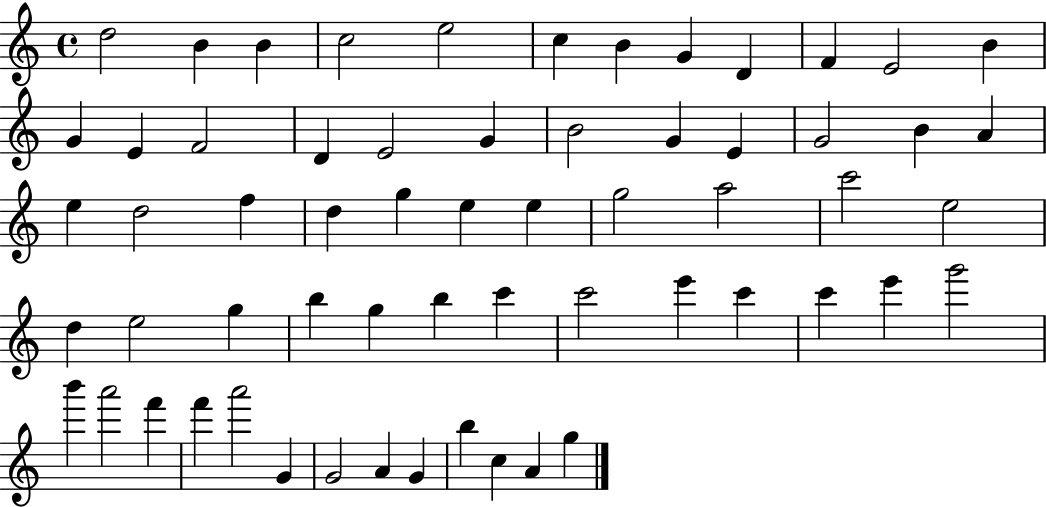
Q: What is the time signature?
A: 4/4